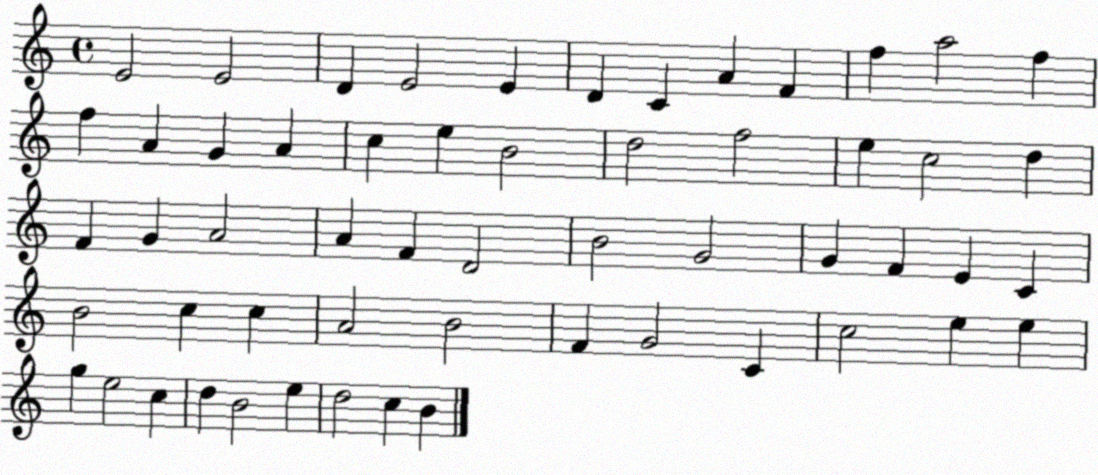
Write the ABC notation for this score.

X:1
T:
M:C
L:1/8
K:C
E4 E4 | D2 E4 E2 | D2 C2 A2 F2 | f2 a4 f2 |
f2 A2 G2 A2 | c2 e2 B4 | d4 f4 | e2 c4 d2 |
F2 G2 A4 | A2 F2 D4 | B4 G4 | G2 F2 E2 C2 |
B4 c2 c2 | A4 B4 | F2 G4 C2 | c4 e2 e2 |
g2 e4 c2 | d2 B4 e2 | d4 c2 B2 |]